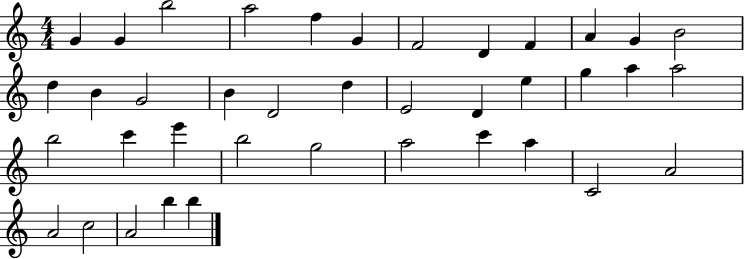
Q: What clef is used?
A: treble